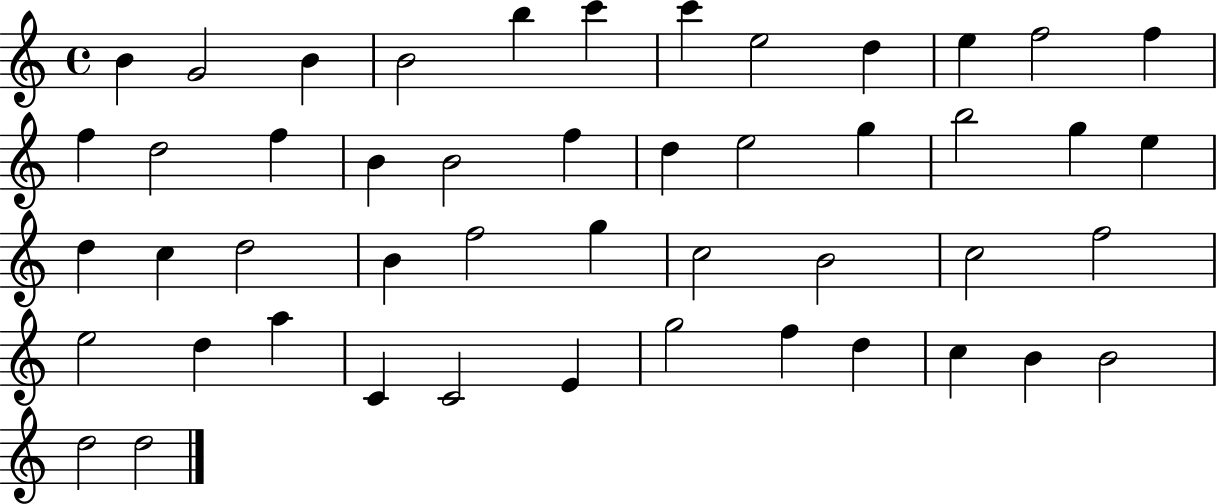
B4/q G4/h B4/q B4/h B5/q C6/q C6/q E5/h D5/q E5/q F5/h F5/q F5/q D5/h F5/q B4/q B4/h F5/q D5/q E5/h G5/q B5/h G5/q E5/q D5/q C5/q D5/h B4/q F5/h G5/q C5/h B4/h C5/h F5/h E5/h D5/q A5/q C4/q C4/h E4/q G5/h F5/q D5/q C5/q B4/q B4/h D5/h D5/h